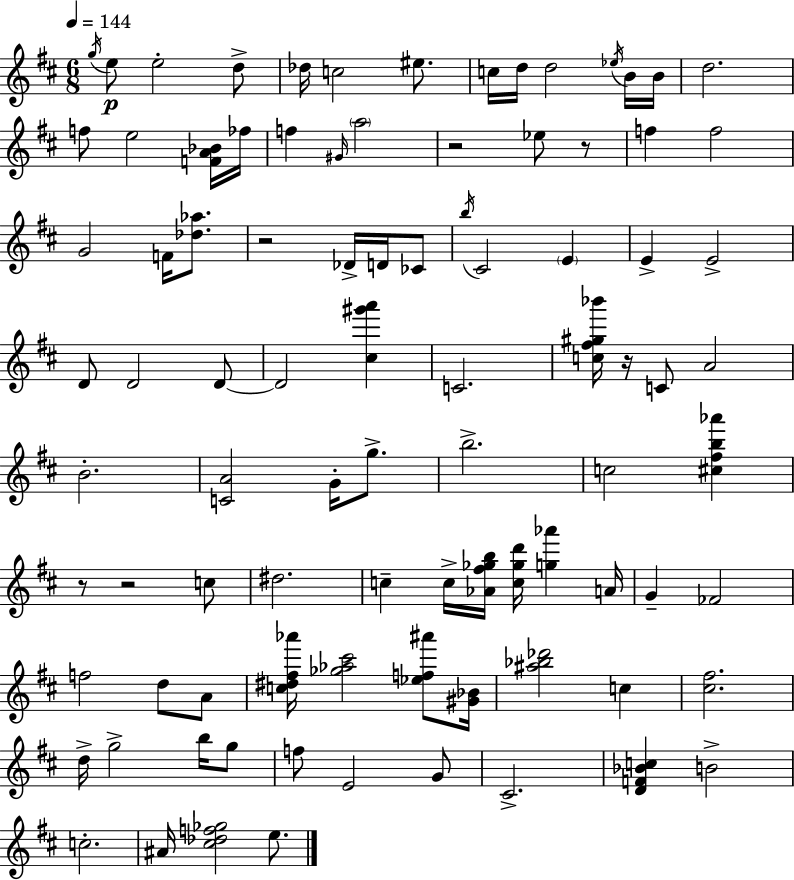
X:1
T:
M:6/8
L:1/8
Q:1/4=144
K:D
{/g/2} !p!e .e4 !accent!d | _d/2 =c4 ^e3/2 | =c/2 d/2 d4 {/_e/2} B/2 B/2 | d6 |
=f e4 [=FA_B]/2 _f/2 | =f2 {^G/2} a4 | z4 _e z | =f2 =f4 |
G4 =F/2 [_d_a]3/2 | z4 !accent!_D/2 =D/2 _C | {/b/2} C4 E2 | !accent!E2 !accent!E4 |
D D4 D- | D4 [c^g'a']2 | =C6 | [=cf^g_b']/2 z/2 =C A4 |
.B6 | [=CA]4 .G/2 !accent!g3/2 | !accent!b6 | =c4 [^cfb_a']2 |
z z4 =c | ^d6 | !tenuto!=c2 !accent!=c/2 [_Af_gb]/2 [=c_gd']/2 [=g_a']2 =A/2 | !tenuto!G2 _F4 |
=f4 d A | [=c^df_a']/2 [_g_a^c']4 [_e=f^a'] [^G_B]/2 | [^a_b_d']4 =c2 | [cf]6 |
!accent!d/2 !accent!g4 b/2 g | =f E4 G | !accent!C6 | [D=F_B=c]2 !accent!=B4 |
.=c6 | ^A/2 [c_d=f_g]4 e3/2 |]